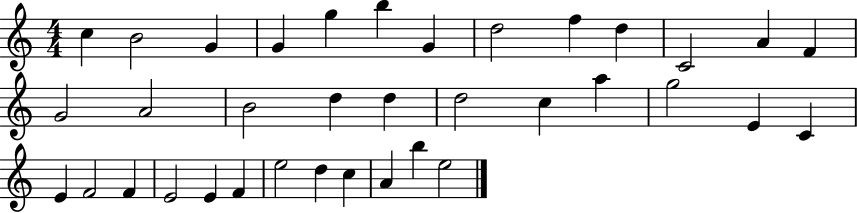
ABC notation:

X:1
T:
M:4/4
L:1/8
K:C
c2 B4 G2 | G2 g2 b2 G2 | d4 f2 d2 | C4 A2 F2 |
G4 A4 | B4 d2 d2 | d4 c2 a2 | g4 E2 C2 |
E2 F4 F2 | E4 E2 F2 | e4 d2 c2 | A2 b2 e4 |]